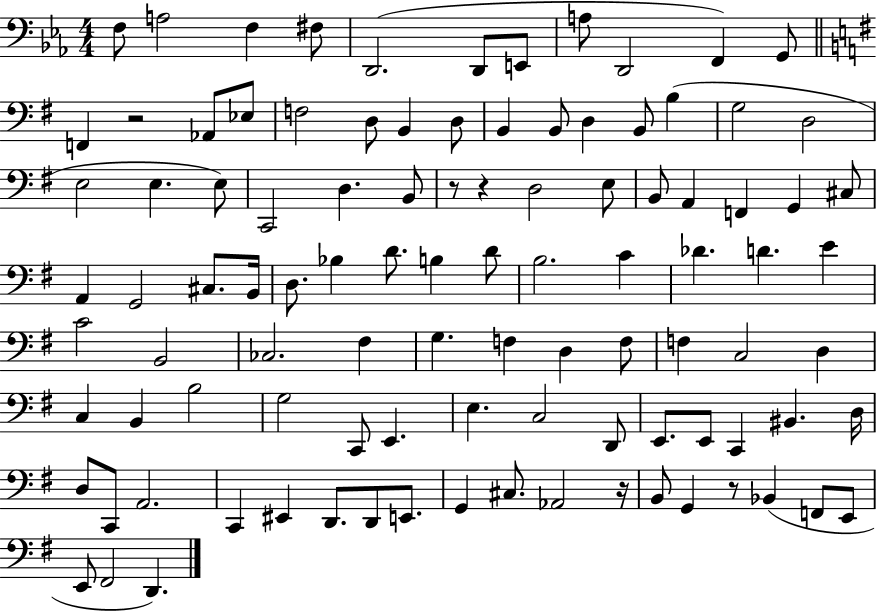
F3/e A3/h F3/q F#3/e D2/h. D2/e E2/e A3/e D2/h F2/q G2/e F2/q R/h Ab2/e Eb3/e F3/h D3/e B2/q D3/e B2/q B2/e D3/q B2/e B3/q G3/h D3/h E3/h E3/q. E3/e C2/h D3/q. B2/e R/e R/q D3/h E3/e B2/e A2/q F2/q G2/q C#3/e A2/q G2/h C#3/e. B2/s D3/e. Bb3/q D4/e. B3/q D4/e B3/h. C4/q Db4/q. D4/q. E4/q C4/h B2/h Cb3/h. F#3/q G3/q. F3/q D3/q F3/e F3/q C3/h D3/q C3/q B2/q B3/h G3/h C2/e E2/q. E3/q. C3/h D2/e E2/e. E2/e C2/q B#2/q. D3/s D3/e C2/e A2/h. C2/q E#2/q D2/e. D2/e E2/e. G2/q C#3/e. Ab2/h R/s B2/e G2/q R/e Bb2/q F2/e E2/e E2/e F#2/h D2/q.